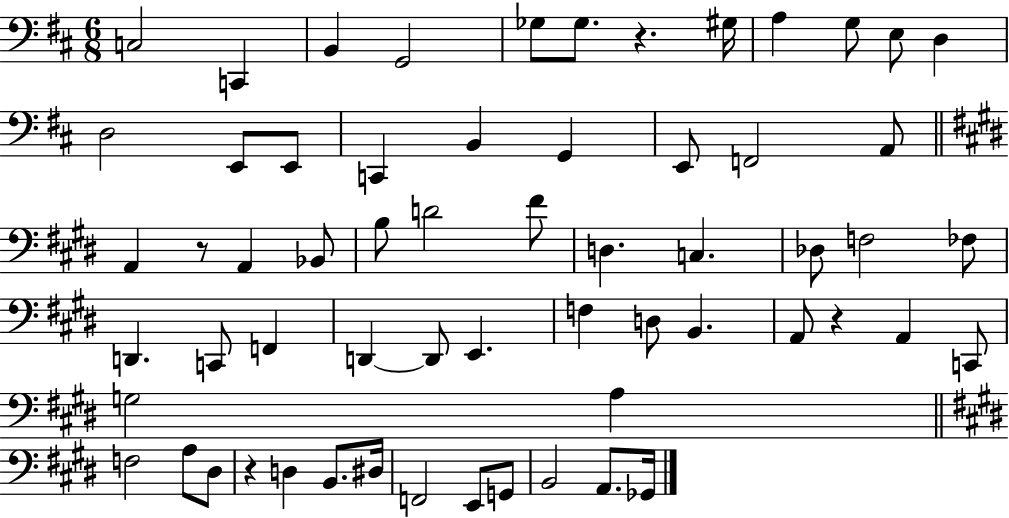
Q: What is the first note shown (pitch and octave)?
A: C3